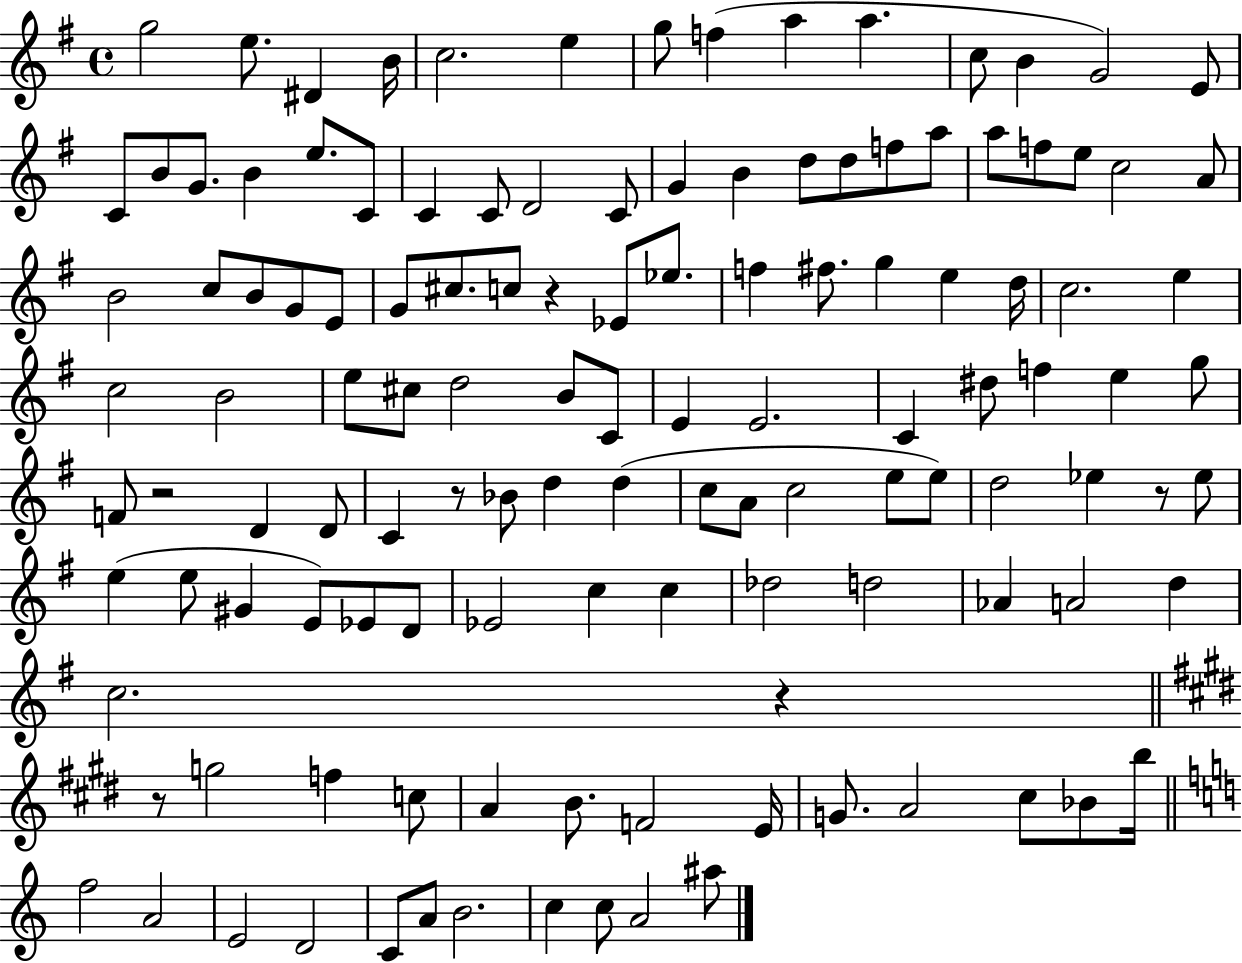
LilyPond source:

{
  \clef treble
  \time 4/4
  \defaultTimeSignature
  \key g \major
  g''2 e''8. dis'4 b'16 | c''2. e''4 | g''8 f''4( a''4 a''4. | c''8 b'4 g'2) e'8 | \break c'8 b'8 g'8. b'4 e''8. c'8 | c'4 c'8 d'2 c'8 | g'4 b'4 d''8 d''8 f''8 a''8 | a''8 f''8 e''8 c''2 a'8 | \break b'2 c''8 b'8 g'8 e'8 | g'8 cis''8. c''8 r4 ees'8 ees''8. | f''4 fis''8. g''4 e''4 d''16 | c''2. e''4 | \break c''2 b'2 | e''8 cis''8 d''2 b'8 c'8 | e'4 e'2. | c'4 dis''8 f''4 e''4 g''8 | \break f'8 r2 d'4 d'8 | c'4 r8 bes'8 d''4 d''4( | c''8 a'8 c''2 e''8 e''8) | d''2 ees''4 r8 ees''8 | \break e''4( e''8 gis'4 e'8) ees'8 d'8 | ees'2 c''4 c''4 | des''2 d''2 | aes'4 a'2 d''4 | \break c''2. r4 | \bar "||" \break \key e \major r8 g''2 f''4 c''8 | a'4 b'8. f'2 e'16 | g'8. a'2 cis''8 bes'8 b''16 | \bar "||" \break \key a \minor f''2 a'2 | e'2 d'2 | c'8 a'8 b'2. | c''4 c''8 a'2 ais''8 | \break \bar "|."
}